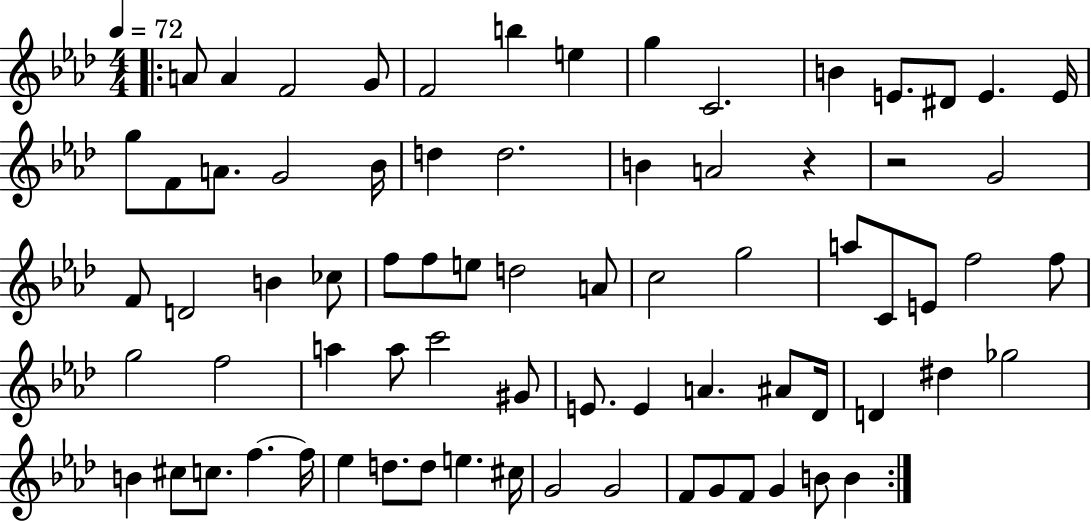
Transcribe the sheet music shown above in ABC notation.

X:1
T:
M:4/4
L:1/8
Q:1/4=72
K:Ab
|: =A =A2 F4 G | F4 =b2 =e2 | g2 C6 | =B2 =E3/2 ^D =E3 =E/2 |
g F =A3/2 G4 B/2 | =d2 =d6 | =B2 =A4 z2 | z4 G4 |
F =D4 =B2 _c | f f =e =d4 =A | c4 g4 | =a C =E f4 f |
g4 f4 | =a2 =a c'4 ^G | =E3/2 =E2 =A3 ^A D/2 | =D2 ^d2 _g4 |
=B2 ^c =c3/2 f3- f/2 | e2 =d3/2 =d =e3 ^c/2 | G4 G4 | F G F G2 =B =B2 :|